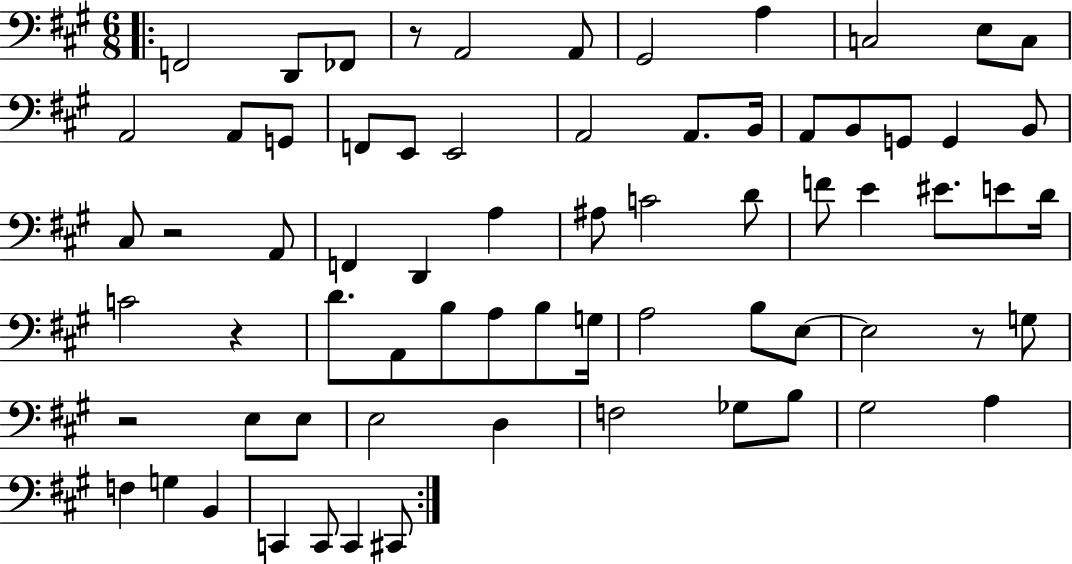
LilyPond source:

{
  \clef bass
  \numericTimeSignature
  \time 6/8
  \key a \major
  \repeat volta 2 { \bar ".|:" f,2 d,8 fes,8 | r8 a,2 a,8 | gis,2 a4 | c2 e8 c8 | \break a,2 a,8 g,8 | f,8 e,8 e,2 | a,2 a,8. b,16 | a,8 b,8 g,8 g,4 b,8 | \break cis8 r2 a,8 | f,4 d,4 a4 | ais8 c'2 d'8 | f'8 e'4 eis'8. e'8 d'16 | \break c'2 r4 | d'8. a,8 b8 a8 b8 g16 | a2 b8 e8~ | e2 r8 g8 | \break r2 e8 e8 | e2 d4 | f2 ges8 b8 | gis2 a4 | \break f4 g4 b,4 | c,4 c,8 c,4 cis,8 | }
}